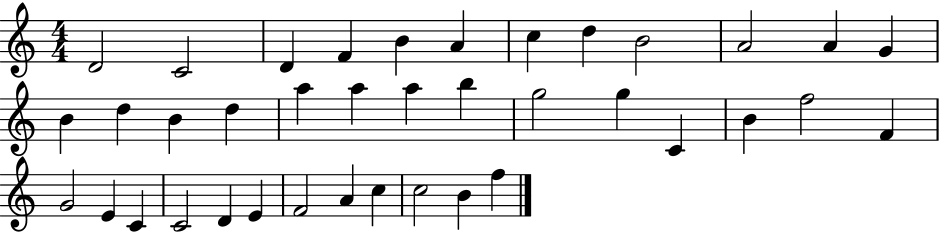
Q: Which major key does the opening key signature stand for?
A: C major